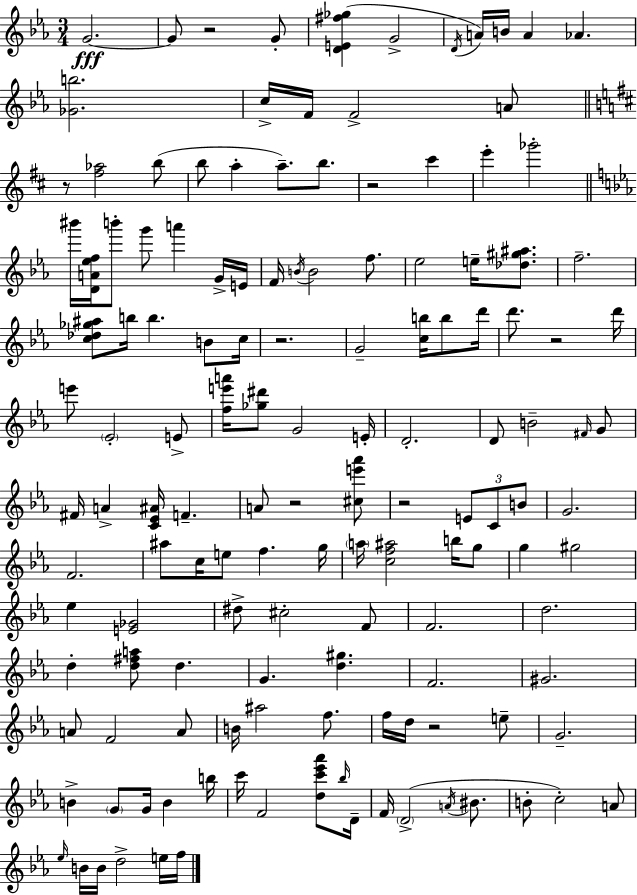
{
  \clef treble
  \numericTimeSignature
  \time 3/4
  \key ees \major
  g'2.~\fff | g'8 r2 g'8-. | <d' e' fis'' ges''>4( g'2-> | \acciaccatura { d'16 } a'16) b'16 a'4 aes'4. | \break <ges' b''>2. | c''16-> f'16 f'2-> a'8 | \bar "||" \break \key d \major r8 <fis'' aes''>2 b''8( | b''8 a''4-. a''8.--) b''8. | r2 cis'''4 | e'''4-. ges'''2-. | \break \bar "||" \break \key ees \major bis'''16 <d' a' ees'' f''>16 b'''8-. g'''8 a'''4 g'16-> e'16 | f'16 \acciaccatura { b'16 } b'2 f''8. | ees''2 e''16-- <des'' gis'' ais''>8. | f''2.-- | \break <c'' des'' ges'' ais''>8 b''16 b''4. b'8 c''16 | r2. | g'2-- <c'' b''>16 b''8 d'''16 | d'''8. r2 d'''16 | \break e'''8 \parenthesize ees'2-. e'8-> | <f'' e''' a'''>16 <ges'' dis'''>8 g'2 e'16-. | d'2.-. | d'8 b'2-- \grace { fis'16 } g'8 | \break fis'16 a'4-> <c' ees' ais'>16 f'4.-- | a'8 r2 <cis'' e''' aes'''>8 | r2 \tuplet 3/2 { e'8 c'8 b'8 } | g'2. | \break f'2. | ais''8 c''16 e''8 f''4. g''16 | \parenthesize a''16 <c'' f'' ais''>2 b''16 g''8 | g''4 gis''2 | \break ees''4 <e' ges'>2 | dis''8-> cis''2-. f'8 | f'2. | d''2. | \break d''4-. <d'' fis'' a''>8 d''4. | g'4. <d'' gis''>4. | f'2. | gis'2. | \break a'8 f'2 a'8 | b'16 ais''2 f''8. | f''16 d''16 r2 e''8-- | g'2.-- | \break b'4-> \parenthesize g'8 g'16 b'4 b''16 | c'''16 f'2 <d'' c''' ees''' aes'''>8 \grace { bes''16 } d'16-- | f'16 \parenthesize d'2->( \acciaccatura { a'16 } bis'8. | b'8-. c''2-.) a'8 | \break \grace { ees''16 } b'16 b'16 d''2-> e''16 f''16 | \bar "|."
}